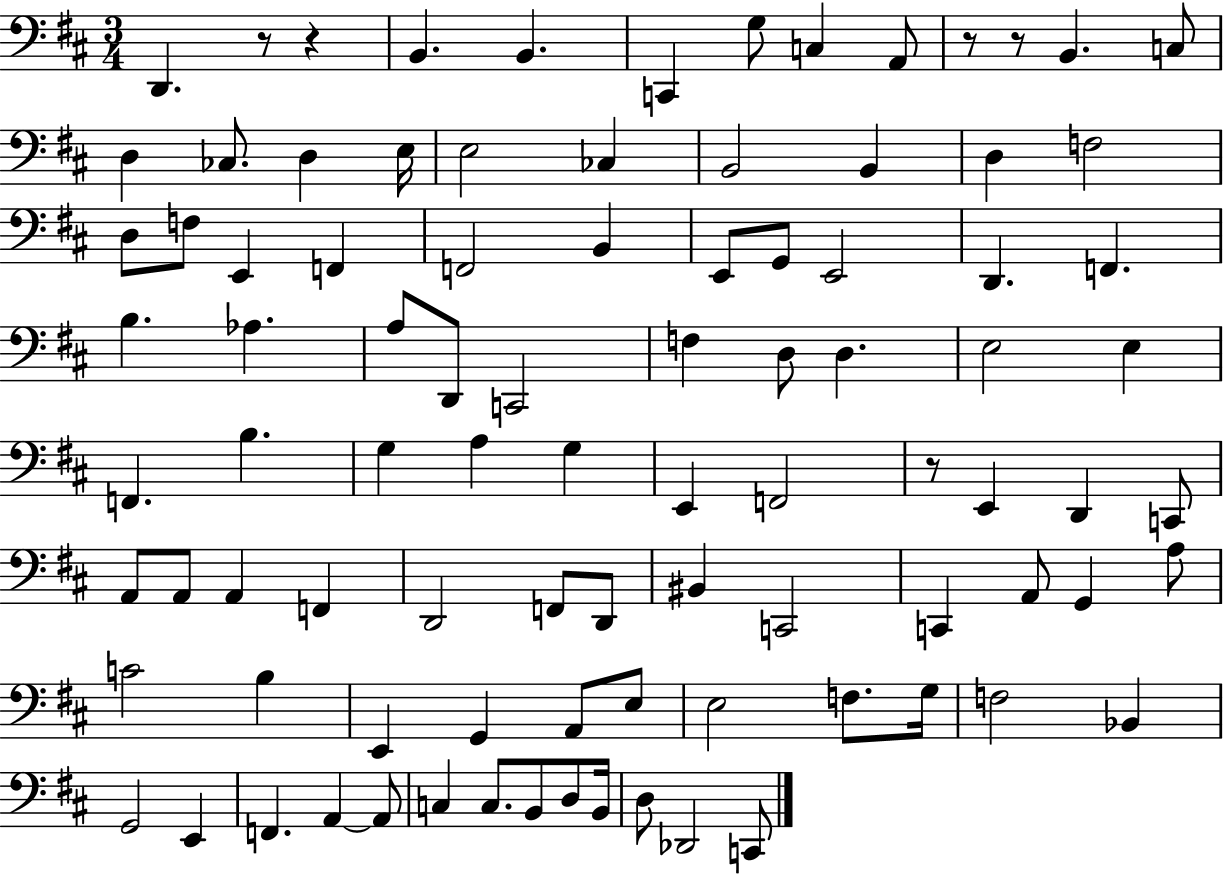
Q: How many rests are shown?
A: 5